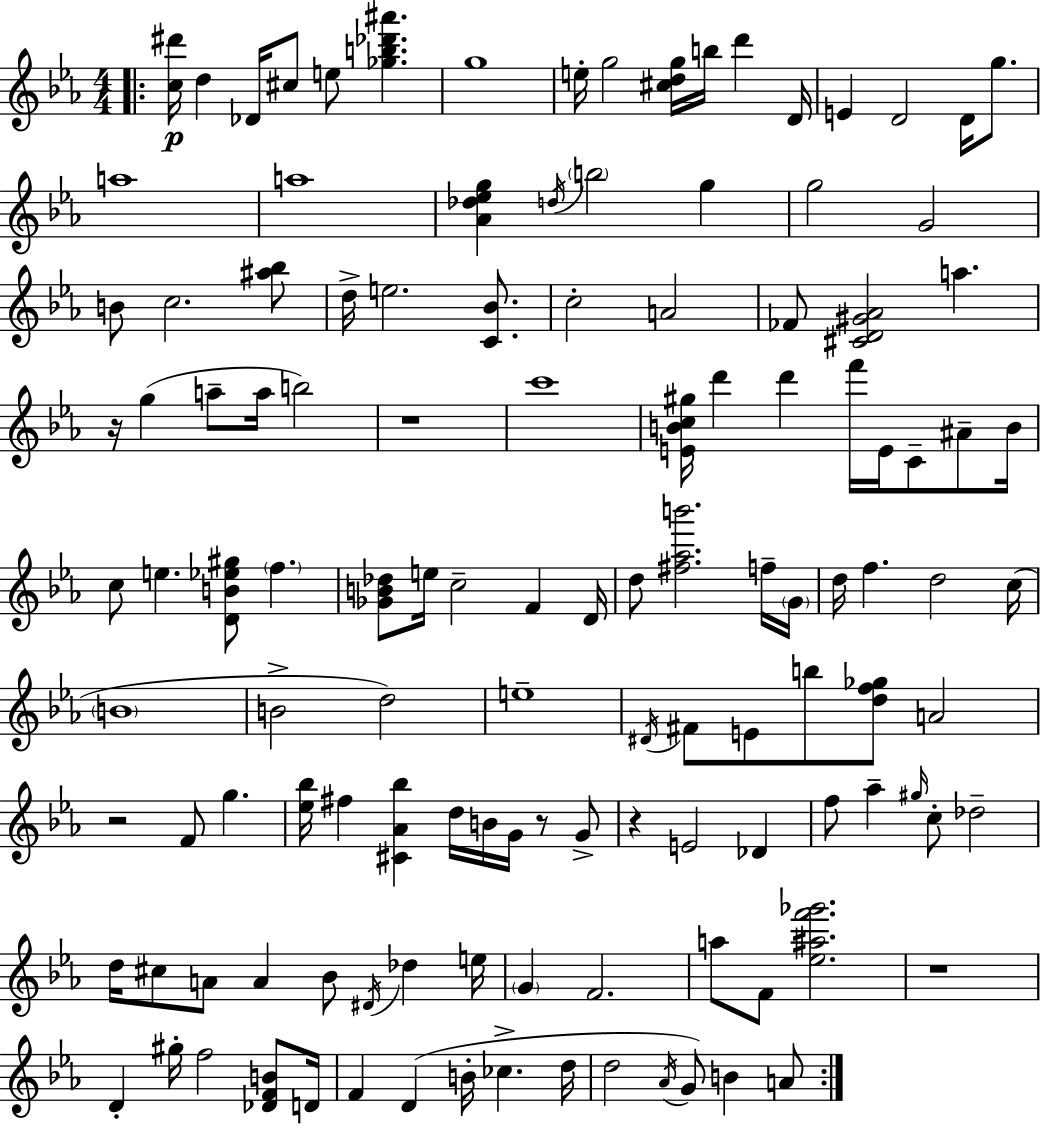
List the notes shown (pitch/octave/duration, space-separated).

[C5,D#6]/s D5/q Db4/s C#5/e E5/e [Gb5,B5,Db6,A#6]/q. G5/w E5/s G5/h [C#5,D5,G5]/s B5/s D6/q D4/s E4/q D4/h D4/s G5/e. A5/w A5/w [Ab4,Db5,Eb5,G5]/q {D5/s} B5/h G5/q G5/h G4/h B4/e C5/h. [A#5,Bb5]/e D5/s E5/h. [C4,Bb4]/e. C5/h A4/h Fb4/e [C#4,D4,G#4,Ab4]/h A5/q. R/s G5/q A5/e A5/s B5/h R/w C6/w [E4,B4,C5,G#5]/s D6/q D6/q F6/s E4/s C4/e A#4/e B4/s C5/e E5/q. [D4,B4,Eb5,G#5]/e F5/q. [Gb4,B4,Db5]/e E5/s C5/h F4/q D4/s D5/e [F#5,Ab5,B6]/h. F5/s G4/s D5/s F5/q. D5/h C5/s B4/w B4/h D5/h E5/w {D#4/s} F#4/e E4/e B5/e [D5,F5,Gb5]/e A4/h R/h F4/e G5/q. [Eb5,Bb5]/s F#5/q [C#4,Ab4,Bb5]/q D5/s B4/s G4/s R/e G4/e R/q E4/h Db4/q F5/e Ab5/q {G#5/s} C5/e Db5/h D5/s C#5/e A4/e A4/q Bb4/e {D#4/s} Db5/q E5/s G4/q F4/h. A5/e F4/e [Eb5,A#5,F6,Gb6]/h. R/w D4/q G#5/s F5/h [Db4,F4,B4]/e D4/s F4/q D4/q B4/s Cb5/q. D5/s D5/h {Ab4/s} G4/e B4/q A4/e